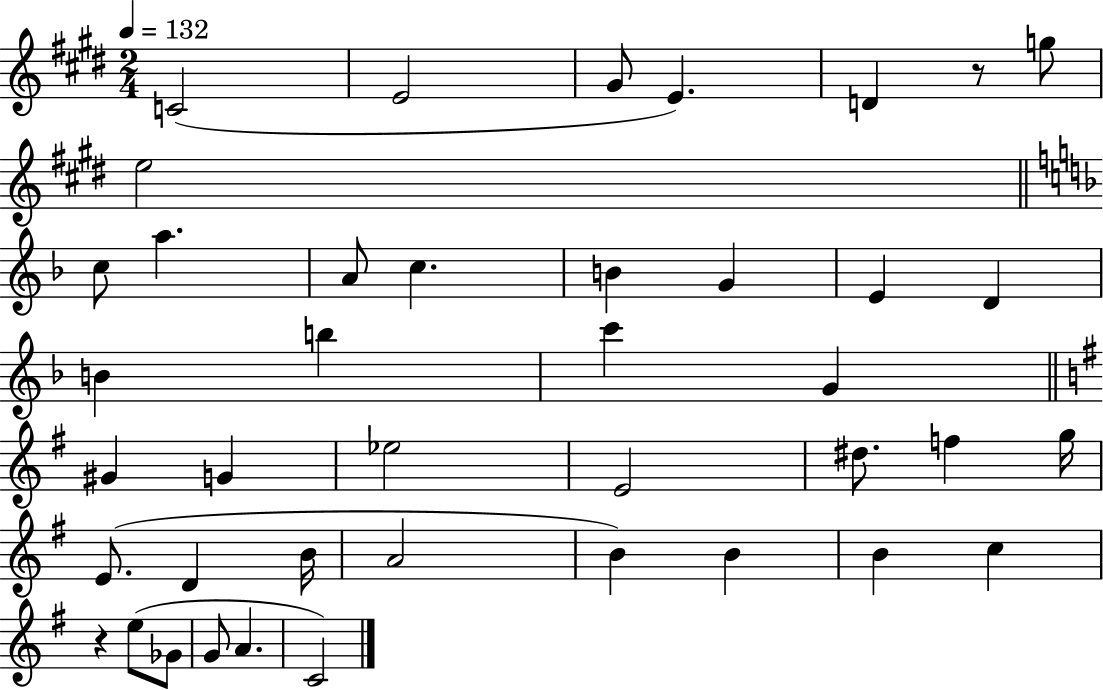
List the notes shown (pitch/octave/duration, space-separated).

C4/h E4/h G#4/e E4/q. D4/q R/e G5/e E5/h C5/e A5/q. A4/e C5/q. B4/q G4/q E4/q D4/q B4/q B5/q C6/q G4/q G#4/q G4/q Eb5/h E4/h D#5/e. F5/q G5/s E4/e. D4/q B4/s A4/h B4/q B4/q B4/q C5/q R/q E5/e Gb4/e G4/e A4/q. C4/h